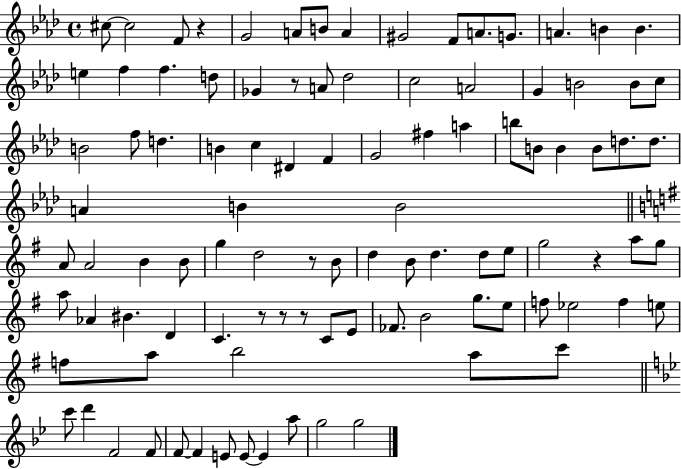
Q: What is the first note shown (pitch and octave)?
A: C#5